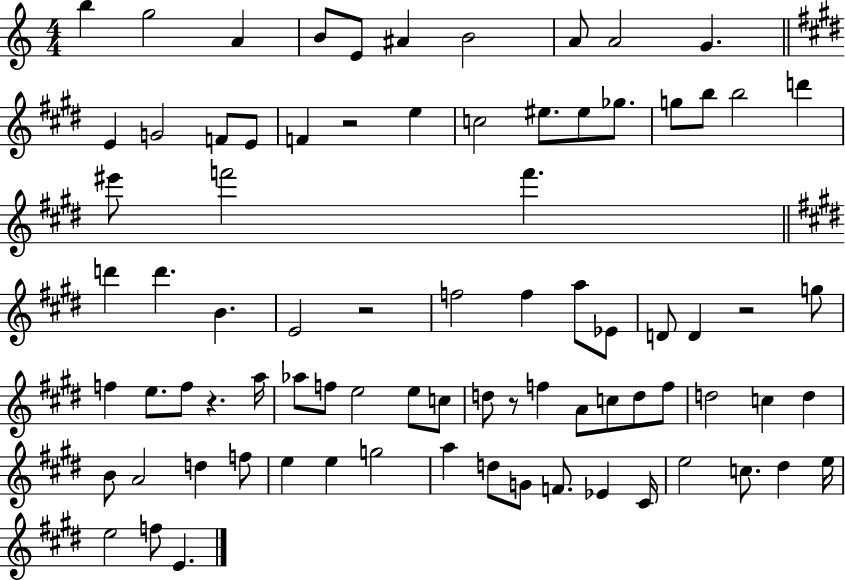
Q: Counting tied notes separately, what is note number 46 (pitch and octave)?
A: E5